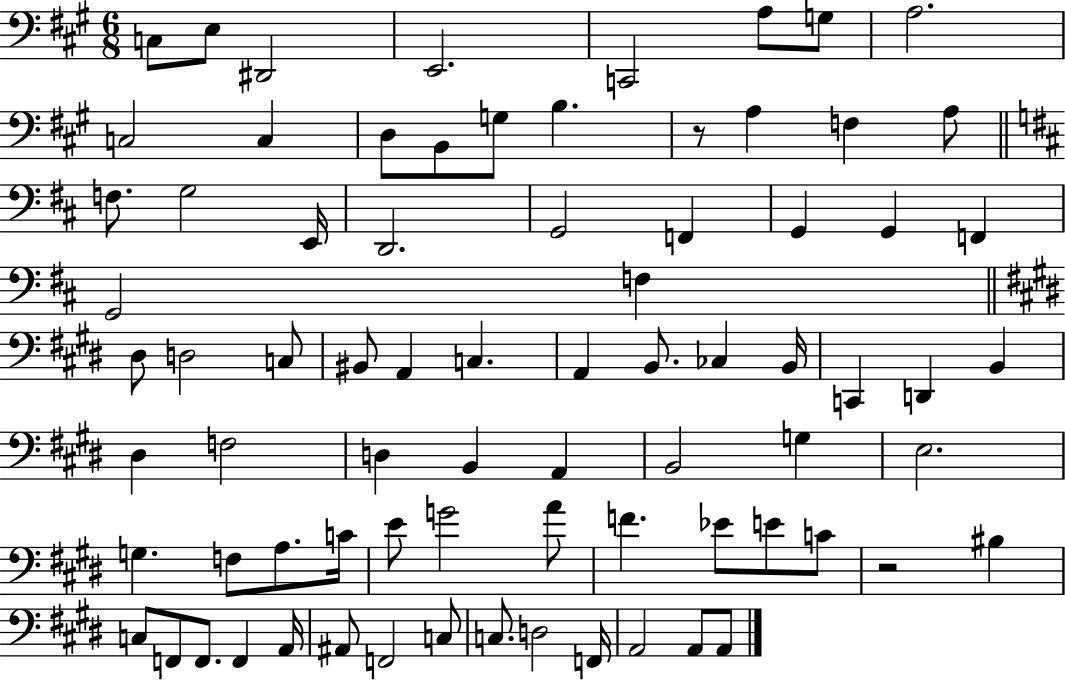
{
  \clef bass
  \numericTimeSignature
  \time 6/8
  \key a \major
  c8 e8 dis,2 | e,2. | c,2 a8 g8 | a2. | \break c2 c4 | d8 b,8 g8 b4. | r8 a4 f4 a8 | \bar "||" \break \key b \minor f8. g2 e,16 | d,2. | g,2 f,4 | g,4 g,4 f,4 | \break g,2 f4 | \bar "||" \break \key e \major dis8 d2 c8 | bis,8 a,4 c4. | a,4 b,8. ces4 b,16 | c,4 d,4 b,4 | \break dis4 f2 | d4 b,4 a,4 | b,2 g4 | e2. | \break g4. f8 a8. c'16 | e'8 g'2 a'8 | f'4. ees'8 e'8 c'8 | r2 bis4 | \break c8 f,8 f,8. f,4 a,16 | ais,8 f,2 c8 | c8. d2 f,16 | a,2 a,8 a,8 | \break \bar "|."
}